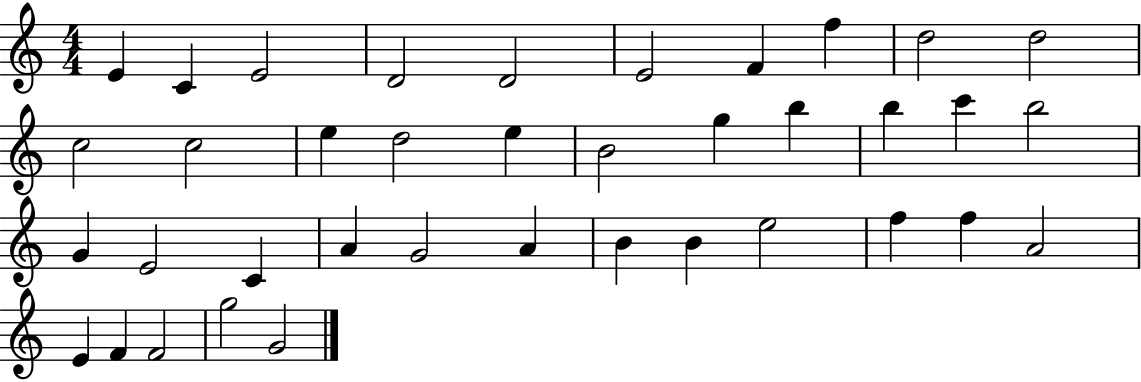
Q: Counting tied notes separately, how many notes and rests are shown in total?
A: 38